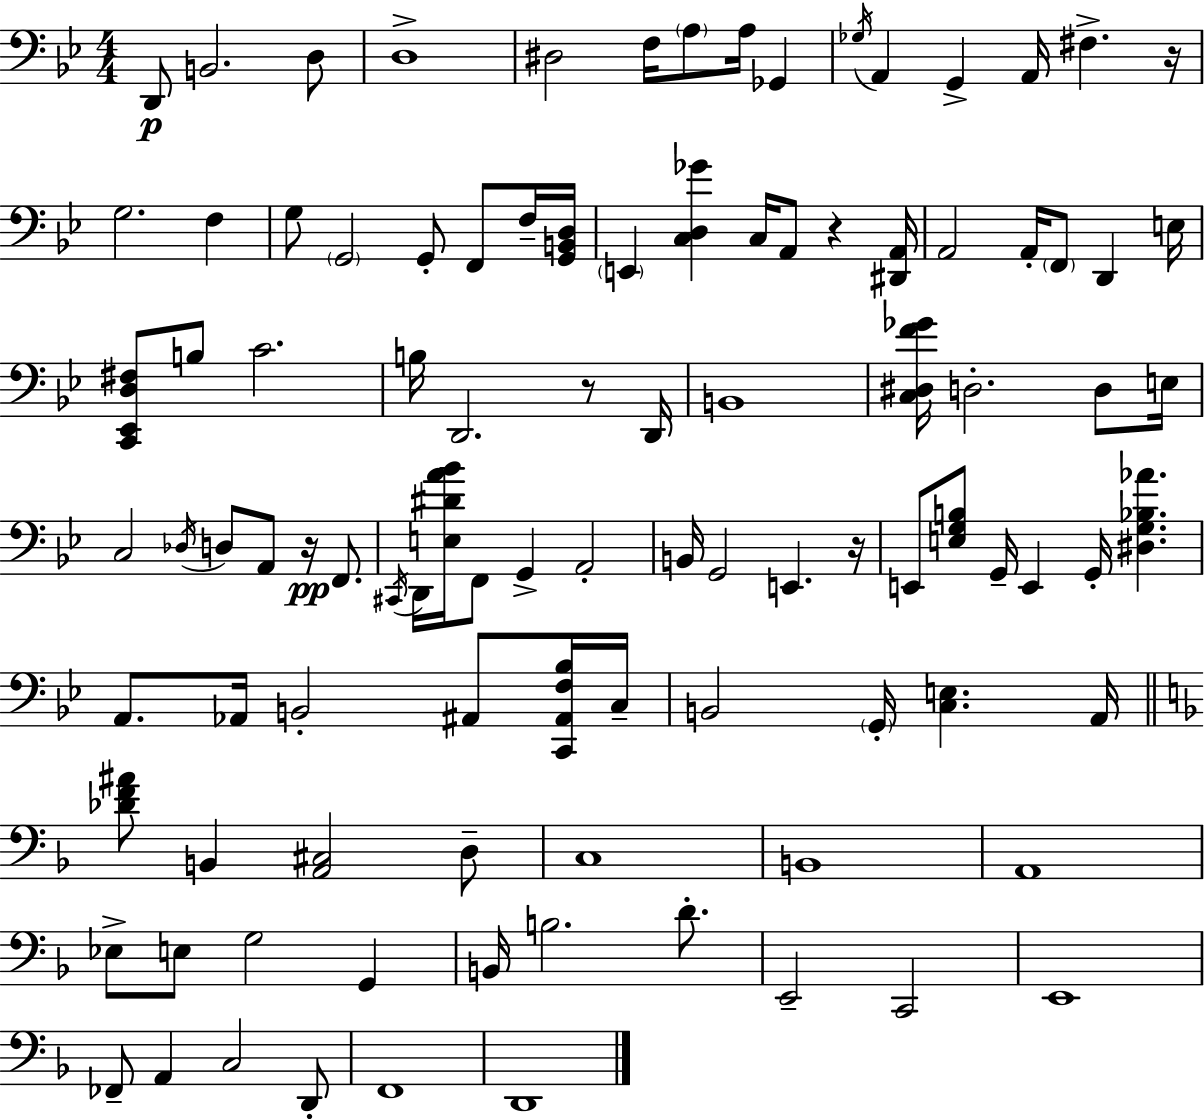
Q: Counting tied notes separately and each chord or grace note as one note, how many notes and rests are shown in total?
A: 101